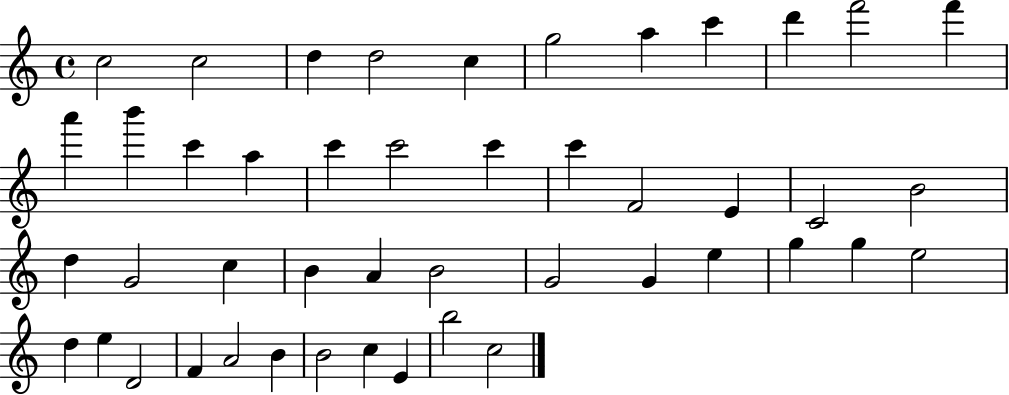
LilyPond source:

{
  \clef treble
  \time 4/4
  \defaultTimeSignature
  \key c \major
  c''2 c''2 | d''4 d''2 c''4 | g''2 a''4 c'''4 | d'''4 f'''2 f'''4 | \break a'''4 b'''4 c'''4 a''4 | c'''4 c'''2 c'''4 | c'''4 f'2 e'4 | c'2 b'2 | \break d''4 g'2 c''4 | b'4 a'4 b'2 | g'2 g'4 e''4 | g''4 g''4 e''2 | \break d''4 e''4 d'2 | f'4 a'2 b'4 | b'2 c''4 e'4 | b''2 c''2 | \break \bar "|."
}